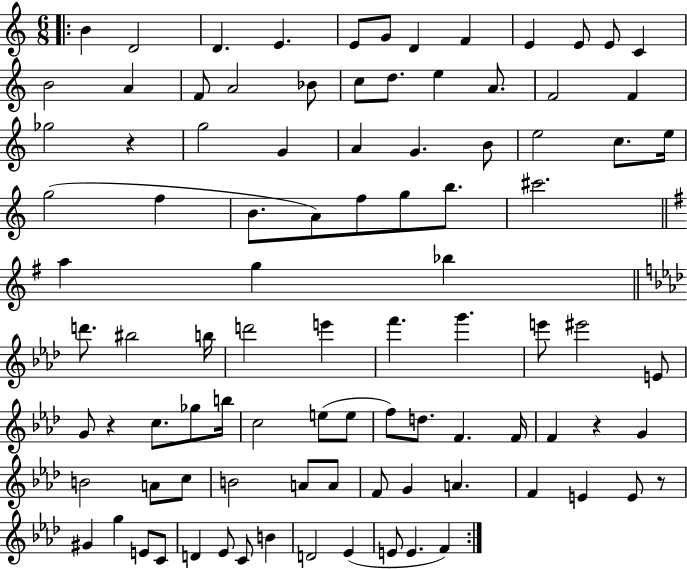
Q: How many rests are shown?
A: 4